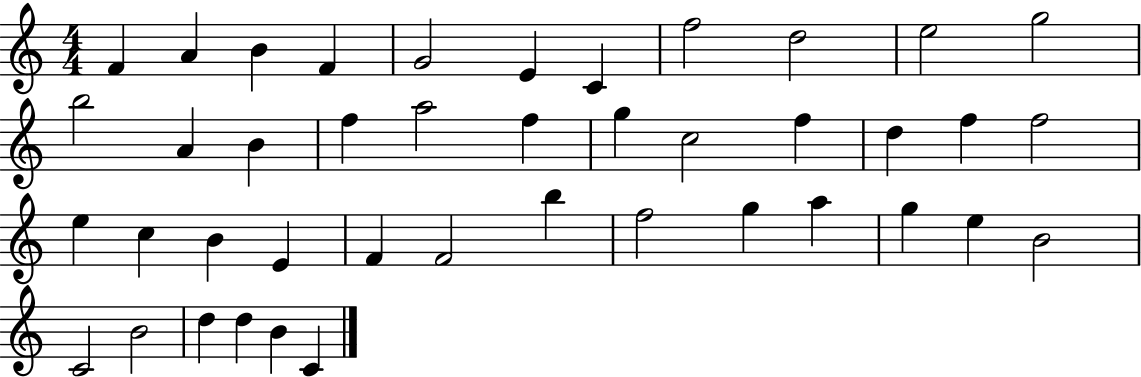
X:1
T:
M:4/4
L:1/8
K:C
F2 A2 B2 F2 | G4 E2 C2 | f4 d4 | e4 g4 |
b4 A2 B2 | f2 a4 f2 | g2 c4 f2 | d2 f2 f4 |
e2 c2 B2 E2 | F2 F4 b2 | f4 g2 a2 | g2 e2 B4 |
C4 B4 | d2 d2 B2 C2 |]